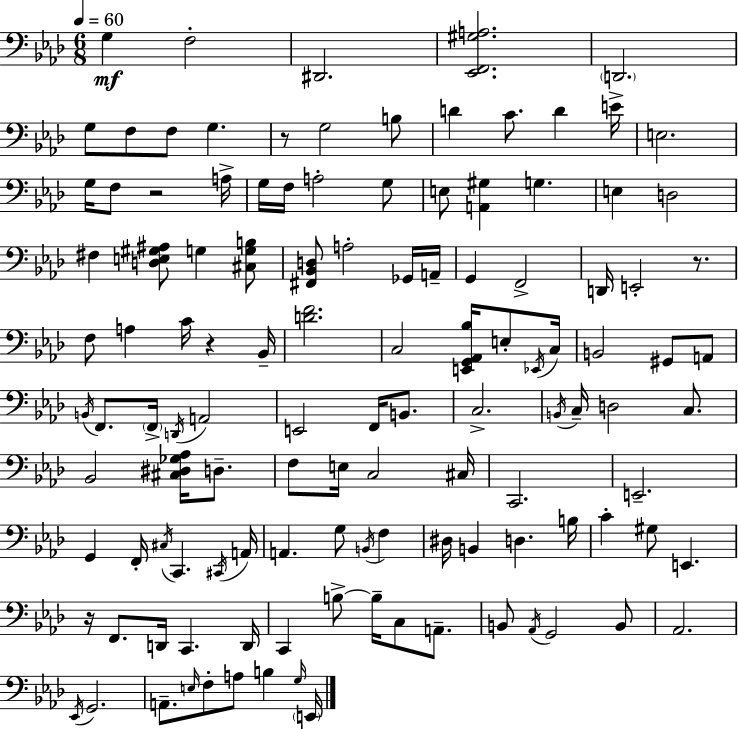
{
  \clef bass
  \numericTimeSignature
  \time 6/8
  \key f \minor
  \tempo 4 = 60
  g4\mf f2-. | dis,2. | <ees, f, gis a>2. | \parenthesize d,2. | \break g8 f8 f8 g4. | r8 g2 b8 | d'4 c'8. d'4 e'16-> | e2. | \break g16 f8 r2 a16-> | g16 f16 a2-. g8 | e8 <a, gis>4 g4. | e4 d2 | \break fis4 <d e gis ais>8 g4 <cis g b>8 | <fis, bes, d>8 a2-. ges,16 a,16-- | g,4 f,2-> | d,16 e,2-. r8. | \break f8 a4 c'16 r4 bes,16-- | <d' f'>2. | c2 <e, g, aes, bes>16 e8-. \acciaccatura { ees,16 } c16 | b,2 gis,8 a,8 | \break \acciaccatura { b,16 } f,8. \parenthesize f,16-> \acciaccatura { d,16 } a,2 | e,2 f,16 b,8. | c2.-> | \acciaccatura { b,16 } c16-- d2 c8. | \break bes,2 <cis dis ges aes>16 d8.-- | f8 e16 c2 cis16 | c,2. | e,2.-- | \break g,4 f,16-. \acciaccatura { cis16 } c,4. \acciaccatura { cis,16 } a,16 | a,4. g8 \acciaccatura { b,16 } f4 | dis16 b,4 d4. b16 | c'4-. gis8 e,4. | \break r16 f,8. d,16 c,4. d,16 | c,4 b8->~ b16-- c8 a,8.-- | b,8 \acciaccatura { aes,16 } g,2 b,8 | aes,2. | \break \acciaccatura { ees,16 } g,2. | a,8.-- \grace { e16 } f8-. a8 b4 \grace { g16 } \parenthesize e,16 | \bar "|."
}